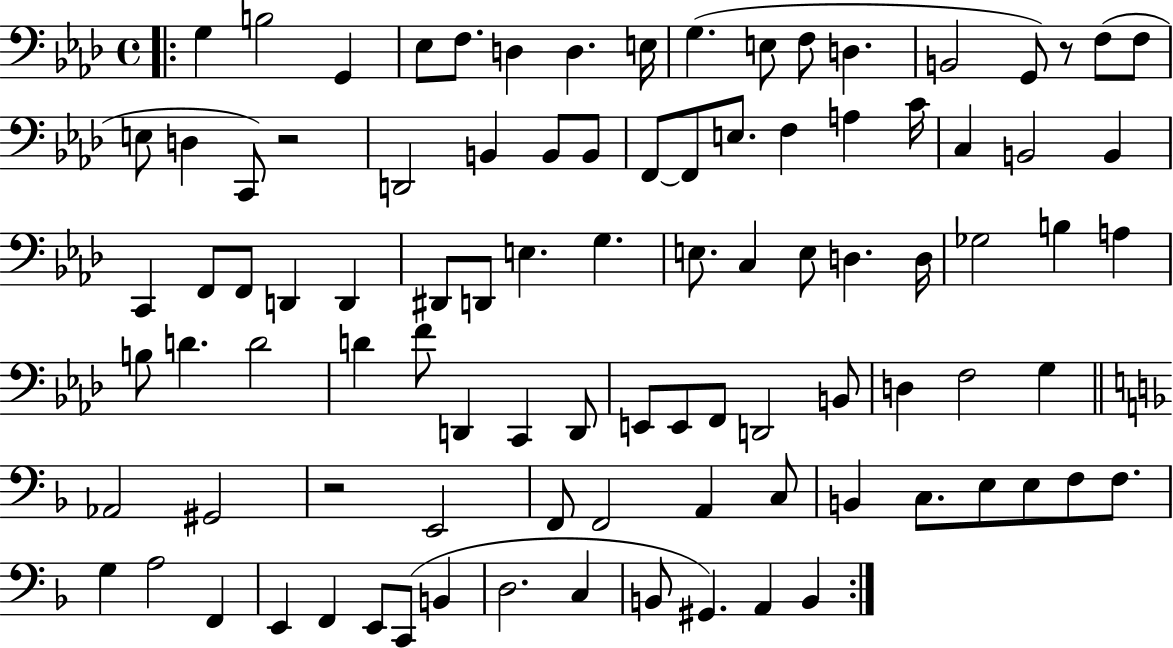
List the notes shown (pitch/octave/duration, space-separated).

G3/q B3/h G2/q Eb3/e F3/e. D3/q D3/q. E3/s G3/q. E3/e F3/e D3/q. B2/h G2/e R/e F3/e F3/e E3/e D3/q C2/e R/h D2/h B2/q B2/e B2/e F2/e F2/e E3/e. F3/q A3/q C4/s C3/q B2/h B2/q C2/q F2/e F2/e D2/q D2/q D#2/e D2/e E3/q. G3/q. E3/e. C3/q E3/e D3/q. D3/s Gb3/h B3/q A3/q B3/e D4/q. D4/h D4/q F4/e D2/q C2/q D2/e E2/e E2/e F2/e D2/h B2/e D3/q F3/h G3/q Ab2/h G#2/h R/h E2/h F2/e F2/h A2/q C3/e B2/q C3/e. E3/e E3/e F3/e F3/e. G3/q A3/h F2/q E2/q F2/q E2/e C2/e B2/q D3/h. C3/q B2/e G#2/q. A2/q B2/q